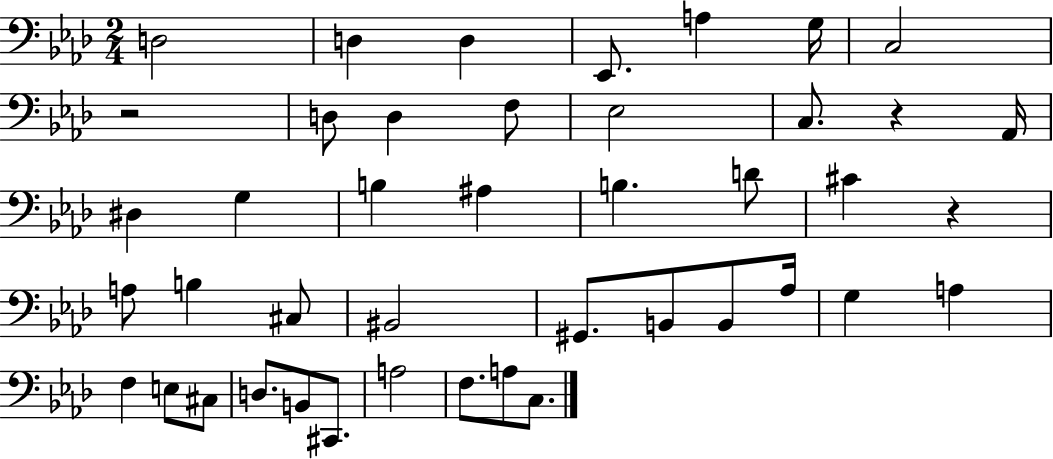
D3/h D3/q D3/q Eb2/e. A3/q G3/s C3/h R/h D3/e D3/q F3/e Eb3/h C3/e. R/q Ab2/s D#3/q G3/q B3/q A#3/q B3/q. D4/e C#4/q R/q A3/e B3/q C#3/e B#2/h G#2/e. B2/e B2/e Ab3/s G3/q A3/q F3/q E3/e C#3/e D3/e. B2/e C#2/e. A3/h F3/e. A3/e C3/e.